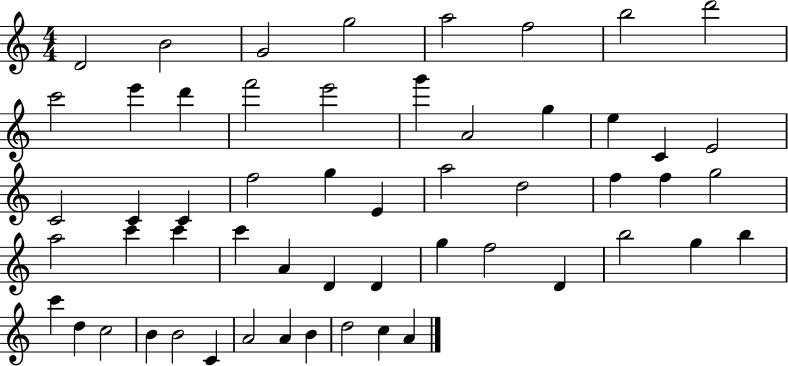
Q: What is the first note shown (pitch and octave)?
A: D4